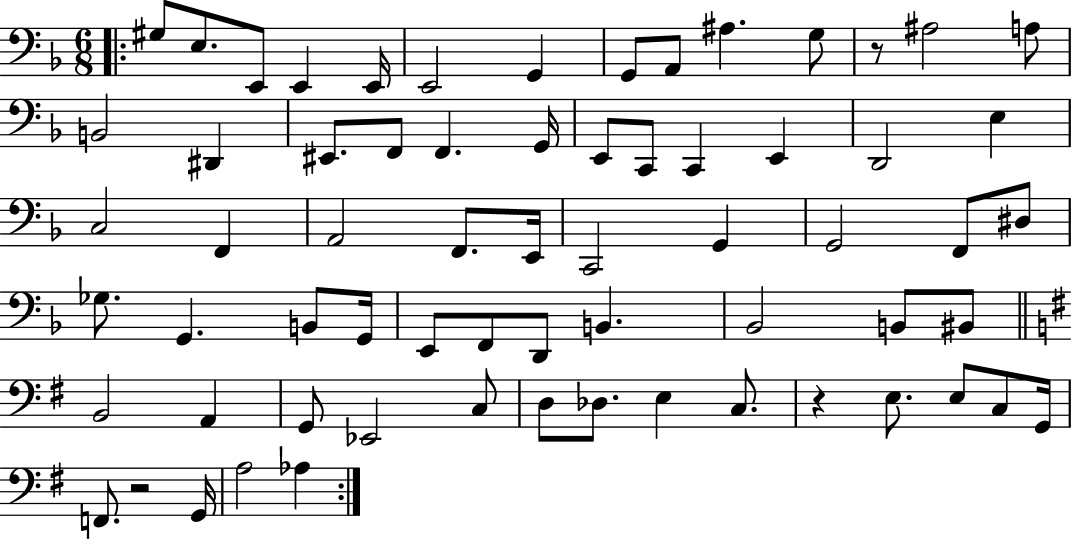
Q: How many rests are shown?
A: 3